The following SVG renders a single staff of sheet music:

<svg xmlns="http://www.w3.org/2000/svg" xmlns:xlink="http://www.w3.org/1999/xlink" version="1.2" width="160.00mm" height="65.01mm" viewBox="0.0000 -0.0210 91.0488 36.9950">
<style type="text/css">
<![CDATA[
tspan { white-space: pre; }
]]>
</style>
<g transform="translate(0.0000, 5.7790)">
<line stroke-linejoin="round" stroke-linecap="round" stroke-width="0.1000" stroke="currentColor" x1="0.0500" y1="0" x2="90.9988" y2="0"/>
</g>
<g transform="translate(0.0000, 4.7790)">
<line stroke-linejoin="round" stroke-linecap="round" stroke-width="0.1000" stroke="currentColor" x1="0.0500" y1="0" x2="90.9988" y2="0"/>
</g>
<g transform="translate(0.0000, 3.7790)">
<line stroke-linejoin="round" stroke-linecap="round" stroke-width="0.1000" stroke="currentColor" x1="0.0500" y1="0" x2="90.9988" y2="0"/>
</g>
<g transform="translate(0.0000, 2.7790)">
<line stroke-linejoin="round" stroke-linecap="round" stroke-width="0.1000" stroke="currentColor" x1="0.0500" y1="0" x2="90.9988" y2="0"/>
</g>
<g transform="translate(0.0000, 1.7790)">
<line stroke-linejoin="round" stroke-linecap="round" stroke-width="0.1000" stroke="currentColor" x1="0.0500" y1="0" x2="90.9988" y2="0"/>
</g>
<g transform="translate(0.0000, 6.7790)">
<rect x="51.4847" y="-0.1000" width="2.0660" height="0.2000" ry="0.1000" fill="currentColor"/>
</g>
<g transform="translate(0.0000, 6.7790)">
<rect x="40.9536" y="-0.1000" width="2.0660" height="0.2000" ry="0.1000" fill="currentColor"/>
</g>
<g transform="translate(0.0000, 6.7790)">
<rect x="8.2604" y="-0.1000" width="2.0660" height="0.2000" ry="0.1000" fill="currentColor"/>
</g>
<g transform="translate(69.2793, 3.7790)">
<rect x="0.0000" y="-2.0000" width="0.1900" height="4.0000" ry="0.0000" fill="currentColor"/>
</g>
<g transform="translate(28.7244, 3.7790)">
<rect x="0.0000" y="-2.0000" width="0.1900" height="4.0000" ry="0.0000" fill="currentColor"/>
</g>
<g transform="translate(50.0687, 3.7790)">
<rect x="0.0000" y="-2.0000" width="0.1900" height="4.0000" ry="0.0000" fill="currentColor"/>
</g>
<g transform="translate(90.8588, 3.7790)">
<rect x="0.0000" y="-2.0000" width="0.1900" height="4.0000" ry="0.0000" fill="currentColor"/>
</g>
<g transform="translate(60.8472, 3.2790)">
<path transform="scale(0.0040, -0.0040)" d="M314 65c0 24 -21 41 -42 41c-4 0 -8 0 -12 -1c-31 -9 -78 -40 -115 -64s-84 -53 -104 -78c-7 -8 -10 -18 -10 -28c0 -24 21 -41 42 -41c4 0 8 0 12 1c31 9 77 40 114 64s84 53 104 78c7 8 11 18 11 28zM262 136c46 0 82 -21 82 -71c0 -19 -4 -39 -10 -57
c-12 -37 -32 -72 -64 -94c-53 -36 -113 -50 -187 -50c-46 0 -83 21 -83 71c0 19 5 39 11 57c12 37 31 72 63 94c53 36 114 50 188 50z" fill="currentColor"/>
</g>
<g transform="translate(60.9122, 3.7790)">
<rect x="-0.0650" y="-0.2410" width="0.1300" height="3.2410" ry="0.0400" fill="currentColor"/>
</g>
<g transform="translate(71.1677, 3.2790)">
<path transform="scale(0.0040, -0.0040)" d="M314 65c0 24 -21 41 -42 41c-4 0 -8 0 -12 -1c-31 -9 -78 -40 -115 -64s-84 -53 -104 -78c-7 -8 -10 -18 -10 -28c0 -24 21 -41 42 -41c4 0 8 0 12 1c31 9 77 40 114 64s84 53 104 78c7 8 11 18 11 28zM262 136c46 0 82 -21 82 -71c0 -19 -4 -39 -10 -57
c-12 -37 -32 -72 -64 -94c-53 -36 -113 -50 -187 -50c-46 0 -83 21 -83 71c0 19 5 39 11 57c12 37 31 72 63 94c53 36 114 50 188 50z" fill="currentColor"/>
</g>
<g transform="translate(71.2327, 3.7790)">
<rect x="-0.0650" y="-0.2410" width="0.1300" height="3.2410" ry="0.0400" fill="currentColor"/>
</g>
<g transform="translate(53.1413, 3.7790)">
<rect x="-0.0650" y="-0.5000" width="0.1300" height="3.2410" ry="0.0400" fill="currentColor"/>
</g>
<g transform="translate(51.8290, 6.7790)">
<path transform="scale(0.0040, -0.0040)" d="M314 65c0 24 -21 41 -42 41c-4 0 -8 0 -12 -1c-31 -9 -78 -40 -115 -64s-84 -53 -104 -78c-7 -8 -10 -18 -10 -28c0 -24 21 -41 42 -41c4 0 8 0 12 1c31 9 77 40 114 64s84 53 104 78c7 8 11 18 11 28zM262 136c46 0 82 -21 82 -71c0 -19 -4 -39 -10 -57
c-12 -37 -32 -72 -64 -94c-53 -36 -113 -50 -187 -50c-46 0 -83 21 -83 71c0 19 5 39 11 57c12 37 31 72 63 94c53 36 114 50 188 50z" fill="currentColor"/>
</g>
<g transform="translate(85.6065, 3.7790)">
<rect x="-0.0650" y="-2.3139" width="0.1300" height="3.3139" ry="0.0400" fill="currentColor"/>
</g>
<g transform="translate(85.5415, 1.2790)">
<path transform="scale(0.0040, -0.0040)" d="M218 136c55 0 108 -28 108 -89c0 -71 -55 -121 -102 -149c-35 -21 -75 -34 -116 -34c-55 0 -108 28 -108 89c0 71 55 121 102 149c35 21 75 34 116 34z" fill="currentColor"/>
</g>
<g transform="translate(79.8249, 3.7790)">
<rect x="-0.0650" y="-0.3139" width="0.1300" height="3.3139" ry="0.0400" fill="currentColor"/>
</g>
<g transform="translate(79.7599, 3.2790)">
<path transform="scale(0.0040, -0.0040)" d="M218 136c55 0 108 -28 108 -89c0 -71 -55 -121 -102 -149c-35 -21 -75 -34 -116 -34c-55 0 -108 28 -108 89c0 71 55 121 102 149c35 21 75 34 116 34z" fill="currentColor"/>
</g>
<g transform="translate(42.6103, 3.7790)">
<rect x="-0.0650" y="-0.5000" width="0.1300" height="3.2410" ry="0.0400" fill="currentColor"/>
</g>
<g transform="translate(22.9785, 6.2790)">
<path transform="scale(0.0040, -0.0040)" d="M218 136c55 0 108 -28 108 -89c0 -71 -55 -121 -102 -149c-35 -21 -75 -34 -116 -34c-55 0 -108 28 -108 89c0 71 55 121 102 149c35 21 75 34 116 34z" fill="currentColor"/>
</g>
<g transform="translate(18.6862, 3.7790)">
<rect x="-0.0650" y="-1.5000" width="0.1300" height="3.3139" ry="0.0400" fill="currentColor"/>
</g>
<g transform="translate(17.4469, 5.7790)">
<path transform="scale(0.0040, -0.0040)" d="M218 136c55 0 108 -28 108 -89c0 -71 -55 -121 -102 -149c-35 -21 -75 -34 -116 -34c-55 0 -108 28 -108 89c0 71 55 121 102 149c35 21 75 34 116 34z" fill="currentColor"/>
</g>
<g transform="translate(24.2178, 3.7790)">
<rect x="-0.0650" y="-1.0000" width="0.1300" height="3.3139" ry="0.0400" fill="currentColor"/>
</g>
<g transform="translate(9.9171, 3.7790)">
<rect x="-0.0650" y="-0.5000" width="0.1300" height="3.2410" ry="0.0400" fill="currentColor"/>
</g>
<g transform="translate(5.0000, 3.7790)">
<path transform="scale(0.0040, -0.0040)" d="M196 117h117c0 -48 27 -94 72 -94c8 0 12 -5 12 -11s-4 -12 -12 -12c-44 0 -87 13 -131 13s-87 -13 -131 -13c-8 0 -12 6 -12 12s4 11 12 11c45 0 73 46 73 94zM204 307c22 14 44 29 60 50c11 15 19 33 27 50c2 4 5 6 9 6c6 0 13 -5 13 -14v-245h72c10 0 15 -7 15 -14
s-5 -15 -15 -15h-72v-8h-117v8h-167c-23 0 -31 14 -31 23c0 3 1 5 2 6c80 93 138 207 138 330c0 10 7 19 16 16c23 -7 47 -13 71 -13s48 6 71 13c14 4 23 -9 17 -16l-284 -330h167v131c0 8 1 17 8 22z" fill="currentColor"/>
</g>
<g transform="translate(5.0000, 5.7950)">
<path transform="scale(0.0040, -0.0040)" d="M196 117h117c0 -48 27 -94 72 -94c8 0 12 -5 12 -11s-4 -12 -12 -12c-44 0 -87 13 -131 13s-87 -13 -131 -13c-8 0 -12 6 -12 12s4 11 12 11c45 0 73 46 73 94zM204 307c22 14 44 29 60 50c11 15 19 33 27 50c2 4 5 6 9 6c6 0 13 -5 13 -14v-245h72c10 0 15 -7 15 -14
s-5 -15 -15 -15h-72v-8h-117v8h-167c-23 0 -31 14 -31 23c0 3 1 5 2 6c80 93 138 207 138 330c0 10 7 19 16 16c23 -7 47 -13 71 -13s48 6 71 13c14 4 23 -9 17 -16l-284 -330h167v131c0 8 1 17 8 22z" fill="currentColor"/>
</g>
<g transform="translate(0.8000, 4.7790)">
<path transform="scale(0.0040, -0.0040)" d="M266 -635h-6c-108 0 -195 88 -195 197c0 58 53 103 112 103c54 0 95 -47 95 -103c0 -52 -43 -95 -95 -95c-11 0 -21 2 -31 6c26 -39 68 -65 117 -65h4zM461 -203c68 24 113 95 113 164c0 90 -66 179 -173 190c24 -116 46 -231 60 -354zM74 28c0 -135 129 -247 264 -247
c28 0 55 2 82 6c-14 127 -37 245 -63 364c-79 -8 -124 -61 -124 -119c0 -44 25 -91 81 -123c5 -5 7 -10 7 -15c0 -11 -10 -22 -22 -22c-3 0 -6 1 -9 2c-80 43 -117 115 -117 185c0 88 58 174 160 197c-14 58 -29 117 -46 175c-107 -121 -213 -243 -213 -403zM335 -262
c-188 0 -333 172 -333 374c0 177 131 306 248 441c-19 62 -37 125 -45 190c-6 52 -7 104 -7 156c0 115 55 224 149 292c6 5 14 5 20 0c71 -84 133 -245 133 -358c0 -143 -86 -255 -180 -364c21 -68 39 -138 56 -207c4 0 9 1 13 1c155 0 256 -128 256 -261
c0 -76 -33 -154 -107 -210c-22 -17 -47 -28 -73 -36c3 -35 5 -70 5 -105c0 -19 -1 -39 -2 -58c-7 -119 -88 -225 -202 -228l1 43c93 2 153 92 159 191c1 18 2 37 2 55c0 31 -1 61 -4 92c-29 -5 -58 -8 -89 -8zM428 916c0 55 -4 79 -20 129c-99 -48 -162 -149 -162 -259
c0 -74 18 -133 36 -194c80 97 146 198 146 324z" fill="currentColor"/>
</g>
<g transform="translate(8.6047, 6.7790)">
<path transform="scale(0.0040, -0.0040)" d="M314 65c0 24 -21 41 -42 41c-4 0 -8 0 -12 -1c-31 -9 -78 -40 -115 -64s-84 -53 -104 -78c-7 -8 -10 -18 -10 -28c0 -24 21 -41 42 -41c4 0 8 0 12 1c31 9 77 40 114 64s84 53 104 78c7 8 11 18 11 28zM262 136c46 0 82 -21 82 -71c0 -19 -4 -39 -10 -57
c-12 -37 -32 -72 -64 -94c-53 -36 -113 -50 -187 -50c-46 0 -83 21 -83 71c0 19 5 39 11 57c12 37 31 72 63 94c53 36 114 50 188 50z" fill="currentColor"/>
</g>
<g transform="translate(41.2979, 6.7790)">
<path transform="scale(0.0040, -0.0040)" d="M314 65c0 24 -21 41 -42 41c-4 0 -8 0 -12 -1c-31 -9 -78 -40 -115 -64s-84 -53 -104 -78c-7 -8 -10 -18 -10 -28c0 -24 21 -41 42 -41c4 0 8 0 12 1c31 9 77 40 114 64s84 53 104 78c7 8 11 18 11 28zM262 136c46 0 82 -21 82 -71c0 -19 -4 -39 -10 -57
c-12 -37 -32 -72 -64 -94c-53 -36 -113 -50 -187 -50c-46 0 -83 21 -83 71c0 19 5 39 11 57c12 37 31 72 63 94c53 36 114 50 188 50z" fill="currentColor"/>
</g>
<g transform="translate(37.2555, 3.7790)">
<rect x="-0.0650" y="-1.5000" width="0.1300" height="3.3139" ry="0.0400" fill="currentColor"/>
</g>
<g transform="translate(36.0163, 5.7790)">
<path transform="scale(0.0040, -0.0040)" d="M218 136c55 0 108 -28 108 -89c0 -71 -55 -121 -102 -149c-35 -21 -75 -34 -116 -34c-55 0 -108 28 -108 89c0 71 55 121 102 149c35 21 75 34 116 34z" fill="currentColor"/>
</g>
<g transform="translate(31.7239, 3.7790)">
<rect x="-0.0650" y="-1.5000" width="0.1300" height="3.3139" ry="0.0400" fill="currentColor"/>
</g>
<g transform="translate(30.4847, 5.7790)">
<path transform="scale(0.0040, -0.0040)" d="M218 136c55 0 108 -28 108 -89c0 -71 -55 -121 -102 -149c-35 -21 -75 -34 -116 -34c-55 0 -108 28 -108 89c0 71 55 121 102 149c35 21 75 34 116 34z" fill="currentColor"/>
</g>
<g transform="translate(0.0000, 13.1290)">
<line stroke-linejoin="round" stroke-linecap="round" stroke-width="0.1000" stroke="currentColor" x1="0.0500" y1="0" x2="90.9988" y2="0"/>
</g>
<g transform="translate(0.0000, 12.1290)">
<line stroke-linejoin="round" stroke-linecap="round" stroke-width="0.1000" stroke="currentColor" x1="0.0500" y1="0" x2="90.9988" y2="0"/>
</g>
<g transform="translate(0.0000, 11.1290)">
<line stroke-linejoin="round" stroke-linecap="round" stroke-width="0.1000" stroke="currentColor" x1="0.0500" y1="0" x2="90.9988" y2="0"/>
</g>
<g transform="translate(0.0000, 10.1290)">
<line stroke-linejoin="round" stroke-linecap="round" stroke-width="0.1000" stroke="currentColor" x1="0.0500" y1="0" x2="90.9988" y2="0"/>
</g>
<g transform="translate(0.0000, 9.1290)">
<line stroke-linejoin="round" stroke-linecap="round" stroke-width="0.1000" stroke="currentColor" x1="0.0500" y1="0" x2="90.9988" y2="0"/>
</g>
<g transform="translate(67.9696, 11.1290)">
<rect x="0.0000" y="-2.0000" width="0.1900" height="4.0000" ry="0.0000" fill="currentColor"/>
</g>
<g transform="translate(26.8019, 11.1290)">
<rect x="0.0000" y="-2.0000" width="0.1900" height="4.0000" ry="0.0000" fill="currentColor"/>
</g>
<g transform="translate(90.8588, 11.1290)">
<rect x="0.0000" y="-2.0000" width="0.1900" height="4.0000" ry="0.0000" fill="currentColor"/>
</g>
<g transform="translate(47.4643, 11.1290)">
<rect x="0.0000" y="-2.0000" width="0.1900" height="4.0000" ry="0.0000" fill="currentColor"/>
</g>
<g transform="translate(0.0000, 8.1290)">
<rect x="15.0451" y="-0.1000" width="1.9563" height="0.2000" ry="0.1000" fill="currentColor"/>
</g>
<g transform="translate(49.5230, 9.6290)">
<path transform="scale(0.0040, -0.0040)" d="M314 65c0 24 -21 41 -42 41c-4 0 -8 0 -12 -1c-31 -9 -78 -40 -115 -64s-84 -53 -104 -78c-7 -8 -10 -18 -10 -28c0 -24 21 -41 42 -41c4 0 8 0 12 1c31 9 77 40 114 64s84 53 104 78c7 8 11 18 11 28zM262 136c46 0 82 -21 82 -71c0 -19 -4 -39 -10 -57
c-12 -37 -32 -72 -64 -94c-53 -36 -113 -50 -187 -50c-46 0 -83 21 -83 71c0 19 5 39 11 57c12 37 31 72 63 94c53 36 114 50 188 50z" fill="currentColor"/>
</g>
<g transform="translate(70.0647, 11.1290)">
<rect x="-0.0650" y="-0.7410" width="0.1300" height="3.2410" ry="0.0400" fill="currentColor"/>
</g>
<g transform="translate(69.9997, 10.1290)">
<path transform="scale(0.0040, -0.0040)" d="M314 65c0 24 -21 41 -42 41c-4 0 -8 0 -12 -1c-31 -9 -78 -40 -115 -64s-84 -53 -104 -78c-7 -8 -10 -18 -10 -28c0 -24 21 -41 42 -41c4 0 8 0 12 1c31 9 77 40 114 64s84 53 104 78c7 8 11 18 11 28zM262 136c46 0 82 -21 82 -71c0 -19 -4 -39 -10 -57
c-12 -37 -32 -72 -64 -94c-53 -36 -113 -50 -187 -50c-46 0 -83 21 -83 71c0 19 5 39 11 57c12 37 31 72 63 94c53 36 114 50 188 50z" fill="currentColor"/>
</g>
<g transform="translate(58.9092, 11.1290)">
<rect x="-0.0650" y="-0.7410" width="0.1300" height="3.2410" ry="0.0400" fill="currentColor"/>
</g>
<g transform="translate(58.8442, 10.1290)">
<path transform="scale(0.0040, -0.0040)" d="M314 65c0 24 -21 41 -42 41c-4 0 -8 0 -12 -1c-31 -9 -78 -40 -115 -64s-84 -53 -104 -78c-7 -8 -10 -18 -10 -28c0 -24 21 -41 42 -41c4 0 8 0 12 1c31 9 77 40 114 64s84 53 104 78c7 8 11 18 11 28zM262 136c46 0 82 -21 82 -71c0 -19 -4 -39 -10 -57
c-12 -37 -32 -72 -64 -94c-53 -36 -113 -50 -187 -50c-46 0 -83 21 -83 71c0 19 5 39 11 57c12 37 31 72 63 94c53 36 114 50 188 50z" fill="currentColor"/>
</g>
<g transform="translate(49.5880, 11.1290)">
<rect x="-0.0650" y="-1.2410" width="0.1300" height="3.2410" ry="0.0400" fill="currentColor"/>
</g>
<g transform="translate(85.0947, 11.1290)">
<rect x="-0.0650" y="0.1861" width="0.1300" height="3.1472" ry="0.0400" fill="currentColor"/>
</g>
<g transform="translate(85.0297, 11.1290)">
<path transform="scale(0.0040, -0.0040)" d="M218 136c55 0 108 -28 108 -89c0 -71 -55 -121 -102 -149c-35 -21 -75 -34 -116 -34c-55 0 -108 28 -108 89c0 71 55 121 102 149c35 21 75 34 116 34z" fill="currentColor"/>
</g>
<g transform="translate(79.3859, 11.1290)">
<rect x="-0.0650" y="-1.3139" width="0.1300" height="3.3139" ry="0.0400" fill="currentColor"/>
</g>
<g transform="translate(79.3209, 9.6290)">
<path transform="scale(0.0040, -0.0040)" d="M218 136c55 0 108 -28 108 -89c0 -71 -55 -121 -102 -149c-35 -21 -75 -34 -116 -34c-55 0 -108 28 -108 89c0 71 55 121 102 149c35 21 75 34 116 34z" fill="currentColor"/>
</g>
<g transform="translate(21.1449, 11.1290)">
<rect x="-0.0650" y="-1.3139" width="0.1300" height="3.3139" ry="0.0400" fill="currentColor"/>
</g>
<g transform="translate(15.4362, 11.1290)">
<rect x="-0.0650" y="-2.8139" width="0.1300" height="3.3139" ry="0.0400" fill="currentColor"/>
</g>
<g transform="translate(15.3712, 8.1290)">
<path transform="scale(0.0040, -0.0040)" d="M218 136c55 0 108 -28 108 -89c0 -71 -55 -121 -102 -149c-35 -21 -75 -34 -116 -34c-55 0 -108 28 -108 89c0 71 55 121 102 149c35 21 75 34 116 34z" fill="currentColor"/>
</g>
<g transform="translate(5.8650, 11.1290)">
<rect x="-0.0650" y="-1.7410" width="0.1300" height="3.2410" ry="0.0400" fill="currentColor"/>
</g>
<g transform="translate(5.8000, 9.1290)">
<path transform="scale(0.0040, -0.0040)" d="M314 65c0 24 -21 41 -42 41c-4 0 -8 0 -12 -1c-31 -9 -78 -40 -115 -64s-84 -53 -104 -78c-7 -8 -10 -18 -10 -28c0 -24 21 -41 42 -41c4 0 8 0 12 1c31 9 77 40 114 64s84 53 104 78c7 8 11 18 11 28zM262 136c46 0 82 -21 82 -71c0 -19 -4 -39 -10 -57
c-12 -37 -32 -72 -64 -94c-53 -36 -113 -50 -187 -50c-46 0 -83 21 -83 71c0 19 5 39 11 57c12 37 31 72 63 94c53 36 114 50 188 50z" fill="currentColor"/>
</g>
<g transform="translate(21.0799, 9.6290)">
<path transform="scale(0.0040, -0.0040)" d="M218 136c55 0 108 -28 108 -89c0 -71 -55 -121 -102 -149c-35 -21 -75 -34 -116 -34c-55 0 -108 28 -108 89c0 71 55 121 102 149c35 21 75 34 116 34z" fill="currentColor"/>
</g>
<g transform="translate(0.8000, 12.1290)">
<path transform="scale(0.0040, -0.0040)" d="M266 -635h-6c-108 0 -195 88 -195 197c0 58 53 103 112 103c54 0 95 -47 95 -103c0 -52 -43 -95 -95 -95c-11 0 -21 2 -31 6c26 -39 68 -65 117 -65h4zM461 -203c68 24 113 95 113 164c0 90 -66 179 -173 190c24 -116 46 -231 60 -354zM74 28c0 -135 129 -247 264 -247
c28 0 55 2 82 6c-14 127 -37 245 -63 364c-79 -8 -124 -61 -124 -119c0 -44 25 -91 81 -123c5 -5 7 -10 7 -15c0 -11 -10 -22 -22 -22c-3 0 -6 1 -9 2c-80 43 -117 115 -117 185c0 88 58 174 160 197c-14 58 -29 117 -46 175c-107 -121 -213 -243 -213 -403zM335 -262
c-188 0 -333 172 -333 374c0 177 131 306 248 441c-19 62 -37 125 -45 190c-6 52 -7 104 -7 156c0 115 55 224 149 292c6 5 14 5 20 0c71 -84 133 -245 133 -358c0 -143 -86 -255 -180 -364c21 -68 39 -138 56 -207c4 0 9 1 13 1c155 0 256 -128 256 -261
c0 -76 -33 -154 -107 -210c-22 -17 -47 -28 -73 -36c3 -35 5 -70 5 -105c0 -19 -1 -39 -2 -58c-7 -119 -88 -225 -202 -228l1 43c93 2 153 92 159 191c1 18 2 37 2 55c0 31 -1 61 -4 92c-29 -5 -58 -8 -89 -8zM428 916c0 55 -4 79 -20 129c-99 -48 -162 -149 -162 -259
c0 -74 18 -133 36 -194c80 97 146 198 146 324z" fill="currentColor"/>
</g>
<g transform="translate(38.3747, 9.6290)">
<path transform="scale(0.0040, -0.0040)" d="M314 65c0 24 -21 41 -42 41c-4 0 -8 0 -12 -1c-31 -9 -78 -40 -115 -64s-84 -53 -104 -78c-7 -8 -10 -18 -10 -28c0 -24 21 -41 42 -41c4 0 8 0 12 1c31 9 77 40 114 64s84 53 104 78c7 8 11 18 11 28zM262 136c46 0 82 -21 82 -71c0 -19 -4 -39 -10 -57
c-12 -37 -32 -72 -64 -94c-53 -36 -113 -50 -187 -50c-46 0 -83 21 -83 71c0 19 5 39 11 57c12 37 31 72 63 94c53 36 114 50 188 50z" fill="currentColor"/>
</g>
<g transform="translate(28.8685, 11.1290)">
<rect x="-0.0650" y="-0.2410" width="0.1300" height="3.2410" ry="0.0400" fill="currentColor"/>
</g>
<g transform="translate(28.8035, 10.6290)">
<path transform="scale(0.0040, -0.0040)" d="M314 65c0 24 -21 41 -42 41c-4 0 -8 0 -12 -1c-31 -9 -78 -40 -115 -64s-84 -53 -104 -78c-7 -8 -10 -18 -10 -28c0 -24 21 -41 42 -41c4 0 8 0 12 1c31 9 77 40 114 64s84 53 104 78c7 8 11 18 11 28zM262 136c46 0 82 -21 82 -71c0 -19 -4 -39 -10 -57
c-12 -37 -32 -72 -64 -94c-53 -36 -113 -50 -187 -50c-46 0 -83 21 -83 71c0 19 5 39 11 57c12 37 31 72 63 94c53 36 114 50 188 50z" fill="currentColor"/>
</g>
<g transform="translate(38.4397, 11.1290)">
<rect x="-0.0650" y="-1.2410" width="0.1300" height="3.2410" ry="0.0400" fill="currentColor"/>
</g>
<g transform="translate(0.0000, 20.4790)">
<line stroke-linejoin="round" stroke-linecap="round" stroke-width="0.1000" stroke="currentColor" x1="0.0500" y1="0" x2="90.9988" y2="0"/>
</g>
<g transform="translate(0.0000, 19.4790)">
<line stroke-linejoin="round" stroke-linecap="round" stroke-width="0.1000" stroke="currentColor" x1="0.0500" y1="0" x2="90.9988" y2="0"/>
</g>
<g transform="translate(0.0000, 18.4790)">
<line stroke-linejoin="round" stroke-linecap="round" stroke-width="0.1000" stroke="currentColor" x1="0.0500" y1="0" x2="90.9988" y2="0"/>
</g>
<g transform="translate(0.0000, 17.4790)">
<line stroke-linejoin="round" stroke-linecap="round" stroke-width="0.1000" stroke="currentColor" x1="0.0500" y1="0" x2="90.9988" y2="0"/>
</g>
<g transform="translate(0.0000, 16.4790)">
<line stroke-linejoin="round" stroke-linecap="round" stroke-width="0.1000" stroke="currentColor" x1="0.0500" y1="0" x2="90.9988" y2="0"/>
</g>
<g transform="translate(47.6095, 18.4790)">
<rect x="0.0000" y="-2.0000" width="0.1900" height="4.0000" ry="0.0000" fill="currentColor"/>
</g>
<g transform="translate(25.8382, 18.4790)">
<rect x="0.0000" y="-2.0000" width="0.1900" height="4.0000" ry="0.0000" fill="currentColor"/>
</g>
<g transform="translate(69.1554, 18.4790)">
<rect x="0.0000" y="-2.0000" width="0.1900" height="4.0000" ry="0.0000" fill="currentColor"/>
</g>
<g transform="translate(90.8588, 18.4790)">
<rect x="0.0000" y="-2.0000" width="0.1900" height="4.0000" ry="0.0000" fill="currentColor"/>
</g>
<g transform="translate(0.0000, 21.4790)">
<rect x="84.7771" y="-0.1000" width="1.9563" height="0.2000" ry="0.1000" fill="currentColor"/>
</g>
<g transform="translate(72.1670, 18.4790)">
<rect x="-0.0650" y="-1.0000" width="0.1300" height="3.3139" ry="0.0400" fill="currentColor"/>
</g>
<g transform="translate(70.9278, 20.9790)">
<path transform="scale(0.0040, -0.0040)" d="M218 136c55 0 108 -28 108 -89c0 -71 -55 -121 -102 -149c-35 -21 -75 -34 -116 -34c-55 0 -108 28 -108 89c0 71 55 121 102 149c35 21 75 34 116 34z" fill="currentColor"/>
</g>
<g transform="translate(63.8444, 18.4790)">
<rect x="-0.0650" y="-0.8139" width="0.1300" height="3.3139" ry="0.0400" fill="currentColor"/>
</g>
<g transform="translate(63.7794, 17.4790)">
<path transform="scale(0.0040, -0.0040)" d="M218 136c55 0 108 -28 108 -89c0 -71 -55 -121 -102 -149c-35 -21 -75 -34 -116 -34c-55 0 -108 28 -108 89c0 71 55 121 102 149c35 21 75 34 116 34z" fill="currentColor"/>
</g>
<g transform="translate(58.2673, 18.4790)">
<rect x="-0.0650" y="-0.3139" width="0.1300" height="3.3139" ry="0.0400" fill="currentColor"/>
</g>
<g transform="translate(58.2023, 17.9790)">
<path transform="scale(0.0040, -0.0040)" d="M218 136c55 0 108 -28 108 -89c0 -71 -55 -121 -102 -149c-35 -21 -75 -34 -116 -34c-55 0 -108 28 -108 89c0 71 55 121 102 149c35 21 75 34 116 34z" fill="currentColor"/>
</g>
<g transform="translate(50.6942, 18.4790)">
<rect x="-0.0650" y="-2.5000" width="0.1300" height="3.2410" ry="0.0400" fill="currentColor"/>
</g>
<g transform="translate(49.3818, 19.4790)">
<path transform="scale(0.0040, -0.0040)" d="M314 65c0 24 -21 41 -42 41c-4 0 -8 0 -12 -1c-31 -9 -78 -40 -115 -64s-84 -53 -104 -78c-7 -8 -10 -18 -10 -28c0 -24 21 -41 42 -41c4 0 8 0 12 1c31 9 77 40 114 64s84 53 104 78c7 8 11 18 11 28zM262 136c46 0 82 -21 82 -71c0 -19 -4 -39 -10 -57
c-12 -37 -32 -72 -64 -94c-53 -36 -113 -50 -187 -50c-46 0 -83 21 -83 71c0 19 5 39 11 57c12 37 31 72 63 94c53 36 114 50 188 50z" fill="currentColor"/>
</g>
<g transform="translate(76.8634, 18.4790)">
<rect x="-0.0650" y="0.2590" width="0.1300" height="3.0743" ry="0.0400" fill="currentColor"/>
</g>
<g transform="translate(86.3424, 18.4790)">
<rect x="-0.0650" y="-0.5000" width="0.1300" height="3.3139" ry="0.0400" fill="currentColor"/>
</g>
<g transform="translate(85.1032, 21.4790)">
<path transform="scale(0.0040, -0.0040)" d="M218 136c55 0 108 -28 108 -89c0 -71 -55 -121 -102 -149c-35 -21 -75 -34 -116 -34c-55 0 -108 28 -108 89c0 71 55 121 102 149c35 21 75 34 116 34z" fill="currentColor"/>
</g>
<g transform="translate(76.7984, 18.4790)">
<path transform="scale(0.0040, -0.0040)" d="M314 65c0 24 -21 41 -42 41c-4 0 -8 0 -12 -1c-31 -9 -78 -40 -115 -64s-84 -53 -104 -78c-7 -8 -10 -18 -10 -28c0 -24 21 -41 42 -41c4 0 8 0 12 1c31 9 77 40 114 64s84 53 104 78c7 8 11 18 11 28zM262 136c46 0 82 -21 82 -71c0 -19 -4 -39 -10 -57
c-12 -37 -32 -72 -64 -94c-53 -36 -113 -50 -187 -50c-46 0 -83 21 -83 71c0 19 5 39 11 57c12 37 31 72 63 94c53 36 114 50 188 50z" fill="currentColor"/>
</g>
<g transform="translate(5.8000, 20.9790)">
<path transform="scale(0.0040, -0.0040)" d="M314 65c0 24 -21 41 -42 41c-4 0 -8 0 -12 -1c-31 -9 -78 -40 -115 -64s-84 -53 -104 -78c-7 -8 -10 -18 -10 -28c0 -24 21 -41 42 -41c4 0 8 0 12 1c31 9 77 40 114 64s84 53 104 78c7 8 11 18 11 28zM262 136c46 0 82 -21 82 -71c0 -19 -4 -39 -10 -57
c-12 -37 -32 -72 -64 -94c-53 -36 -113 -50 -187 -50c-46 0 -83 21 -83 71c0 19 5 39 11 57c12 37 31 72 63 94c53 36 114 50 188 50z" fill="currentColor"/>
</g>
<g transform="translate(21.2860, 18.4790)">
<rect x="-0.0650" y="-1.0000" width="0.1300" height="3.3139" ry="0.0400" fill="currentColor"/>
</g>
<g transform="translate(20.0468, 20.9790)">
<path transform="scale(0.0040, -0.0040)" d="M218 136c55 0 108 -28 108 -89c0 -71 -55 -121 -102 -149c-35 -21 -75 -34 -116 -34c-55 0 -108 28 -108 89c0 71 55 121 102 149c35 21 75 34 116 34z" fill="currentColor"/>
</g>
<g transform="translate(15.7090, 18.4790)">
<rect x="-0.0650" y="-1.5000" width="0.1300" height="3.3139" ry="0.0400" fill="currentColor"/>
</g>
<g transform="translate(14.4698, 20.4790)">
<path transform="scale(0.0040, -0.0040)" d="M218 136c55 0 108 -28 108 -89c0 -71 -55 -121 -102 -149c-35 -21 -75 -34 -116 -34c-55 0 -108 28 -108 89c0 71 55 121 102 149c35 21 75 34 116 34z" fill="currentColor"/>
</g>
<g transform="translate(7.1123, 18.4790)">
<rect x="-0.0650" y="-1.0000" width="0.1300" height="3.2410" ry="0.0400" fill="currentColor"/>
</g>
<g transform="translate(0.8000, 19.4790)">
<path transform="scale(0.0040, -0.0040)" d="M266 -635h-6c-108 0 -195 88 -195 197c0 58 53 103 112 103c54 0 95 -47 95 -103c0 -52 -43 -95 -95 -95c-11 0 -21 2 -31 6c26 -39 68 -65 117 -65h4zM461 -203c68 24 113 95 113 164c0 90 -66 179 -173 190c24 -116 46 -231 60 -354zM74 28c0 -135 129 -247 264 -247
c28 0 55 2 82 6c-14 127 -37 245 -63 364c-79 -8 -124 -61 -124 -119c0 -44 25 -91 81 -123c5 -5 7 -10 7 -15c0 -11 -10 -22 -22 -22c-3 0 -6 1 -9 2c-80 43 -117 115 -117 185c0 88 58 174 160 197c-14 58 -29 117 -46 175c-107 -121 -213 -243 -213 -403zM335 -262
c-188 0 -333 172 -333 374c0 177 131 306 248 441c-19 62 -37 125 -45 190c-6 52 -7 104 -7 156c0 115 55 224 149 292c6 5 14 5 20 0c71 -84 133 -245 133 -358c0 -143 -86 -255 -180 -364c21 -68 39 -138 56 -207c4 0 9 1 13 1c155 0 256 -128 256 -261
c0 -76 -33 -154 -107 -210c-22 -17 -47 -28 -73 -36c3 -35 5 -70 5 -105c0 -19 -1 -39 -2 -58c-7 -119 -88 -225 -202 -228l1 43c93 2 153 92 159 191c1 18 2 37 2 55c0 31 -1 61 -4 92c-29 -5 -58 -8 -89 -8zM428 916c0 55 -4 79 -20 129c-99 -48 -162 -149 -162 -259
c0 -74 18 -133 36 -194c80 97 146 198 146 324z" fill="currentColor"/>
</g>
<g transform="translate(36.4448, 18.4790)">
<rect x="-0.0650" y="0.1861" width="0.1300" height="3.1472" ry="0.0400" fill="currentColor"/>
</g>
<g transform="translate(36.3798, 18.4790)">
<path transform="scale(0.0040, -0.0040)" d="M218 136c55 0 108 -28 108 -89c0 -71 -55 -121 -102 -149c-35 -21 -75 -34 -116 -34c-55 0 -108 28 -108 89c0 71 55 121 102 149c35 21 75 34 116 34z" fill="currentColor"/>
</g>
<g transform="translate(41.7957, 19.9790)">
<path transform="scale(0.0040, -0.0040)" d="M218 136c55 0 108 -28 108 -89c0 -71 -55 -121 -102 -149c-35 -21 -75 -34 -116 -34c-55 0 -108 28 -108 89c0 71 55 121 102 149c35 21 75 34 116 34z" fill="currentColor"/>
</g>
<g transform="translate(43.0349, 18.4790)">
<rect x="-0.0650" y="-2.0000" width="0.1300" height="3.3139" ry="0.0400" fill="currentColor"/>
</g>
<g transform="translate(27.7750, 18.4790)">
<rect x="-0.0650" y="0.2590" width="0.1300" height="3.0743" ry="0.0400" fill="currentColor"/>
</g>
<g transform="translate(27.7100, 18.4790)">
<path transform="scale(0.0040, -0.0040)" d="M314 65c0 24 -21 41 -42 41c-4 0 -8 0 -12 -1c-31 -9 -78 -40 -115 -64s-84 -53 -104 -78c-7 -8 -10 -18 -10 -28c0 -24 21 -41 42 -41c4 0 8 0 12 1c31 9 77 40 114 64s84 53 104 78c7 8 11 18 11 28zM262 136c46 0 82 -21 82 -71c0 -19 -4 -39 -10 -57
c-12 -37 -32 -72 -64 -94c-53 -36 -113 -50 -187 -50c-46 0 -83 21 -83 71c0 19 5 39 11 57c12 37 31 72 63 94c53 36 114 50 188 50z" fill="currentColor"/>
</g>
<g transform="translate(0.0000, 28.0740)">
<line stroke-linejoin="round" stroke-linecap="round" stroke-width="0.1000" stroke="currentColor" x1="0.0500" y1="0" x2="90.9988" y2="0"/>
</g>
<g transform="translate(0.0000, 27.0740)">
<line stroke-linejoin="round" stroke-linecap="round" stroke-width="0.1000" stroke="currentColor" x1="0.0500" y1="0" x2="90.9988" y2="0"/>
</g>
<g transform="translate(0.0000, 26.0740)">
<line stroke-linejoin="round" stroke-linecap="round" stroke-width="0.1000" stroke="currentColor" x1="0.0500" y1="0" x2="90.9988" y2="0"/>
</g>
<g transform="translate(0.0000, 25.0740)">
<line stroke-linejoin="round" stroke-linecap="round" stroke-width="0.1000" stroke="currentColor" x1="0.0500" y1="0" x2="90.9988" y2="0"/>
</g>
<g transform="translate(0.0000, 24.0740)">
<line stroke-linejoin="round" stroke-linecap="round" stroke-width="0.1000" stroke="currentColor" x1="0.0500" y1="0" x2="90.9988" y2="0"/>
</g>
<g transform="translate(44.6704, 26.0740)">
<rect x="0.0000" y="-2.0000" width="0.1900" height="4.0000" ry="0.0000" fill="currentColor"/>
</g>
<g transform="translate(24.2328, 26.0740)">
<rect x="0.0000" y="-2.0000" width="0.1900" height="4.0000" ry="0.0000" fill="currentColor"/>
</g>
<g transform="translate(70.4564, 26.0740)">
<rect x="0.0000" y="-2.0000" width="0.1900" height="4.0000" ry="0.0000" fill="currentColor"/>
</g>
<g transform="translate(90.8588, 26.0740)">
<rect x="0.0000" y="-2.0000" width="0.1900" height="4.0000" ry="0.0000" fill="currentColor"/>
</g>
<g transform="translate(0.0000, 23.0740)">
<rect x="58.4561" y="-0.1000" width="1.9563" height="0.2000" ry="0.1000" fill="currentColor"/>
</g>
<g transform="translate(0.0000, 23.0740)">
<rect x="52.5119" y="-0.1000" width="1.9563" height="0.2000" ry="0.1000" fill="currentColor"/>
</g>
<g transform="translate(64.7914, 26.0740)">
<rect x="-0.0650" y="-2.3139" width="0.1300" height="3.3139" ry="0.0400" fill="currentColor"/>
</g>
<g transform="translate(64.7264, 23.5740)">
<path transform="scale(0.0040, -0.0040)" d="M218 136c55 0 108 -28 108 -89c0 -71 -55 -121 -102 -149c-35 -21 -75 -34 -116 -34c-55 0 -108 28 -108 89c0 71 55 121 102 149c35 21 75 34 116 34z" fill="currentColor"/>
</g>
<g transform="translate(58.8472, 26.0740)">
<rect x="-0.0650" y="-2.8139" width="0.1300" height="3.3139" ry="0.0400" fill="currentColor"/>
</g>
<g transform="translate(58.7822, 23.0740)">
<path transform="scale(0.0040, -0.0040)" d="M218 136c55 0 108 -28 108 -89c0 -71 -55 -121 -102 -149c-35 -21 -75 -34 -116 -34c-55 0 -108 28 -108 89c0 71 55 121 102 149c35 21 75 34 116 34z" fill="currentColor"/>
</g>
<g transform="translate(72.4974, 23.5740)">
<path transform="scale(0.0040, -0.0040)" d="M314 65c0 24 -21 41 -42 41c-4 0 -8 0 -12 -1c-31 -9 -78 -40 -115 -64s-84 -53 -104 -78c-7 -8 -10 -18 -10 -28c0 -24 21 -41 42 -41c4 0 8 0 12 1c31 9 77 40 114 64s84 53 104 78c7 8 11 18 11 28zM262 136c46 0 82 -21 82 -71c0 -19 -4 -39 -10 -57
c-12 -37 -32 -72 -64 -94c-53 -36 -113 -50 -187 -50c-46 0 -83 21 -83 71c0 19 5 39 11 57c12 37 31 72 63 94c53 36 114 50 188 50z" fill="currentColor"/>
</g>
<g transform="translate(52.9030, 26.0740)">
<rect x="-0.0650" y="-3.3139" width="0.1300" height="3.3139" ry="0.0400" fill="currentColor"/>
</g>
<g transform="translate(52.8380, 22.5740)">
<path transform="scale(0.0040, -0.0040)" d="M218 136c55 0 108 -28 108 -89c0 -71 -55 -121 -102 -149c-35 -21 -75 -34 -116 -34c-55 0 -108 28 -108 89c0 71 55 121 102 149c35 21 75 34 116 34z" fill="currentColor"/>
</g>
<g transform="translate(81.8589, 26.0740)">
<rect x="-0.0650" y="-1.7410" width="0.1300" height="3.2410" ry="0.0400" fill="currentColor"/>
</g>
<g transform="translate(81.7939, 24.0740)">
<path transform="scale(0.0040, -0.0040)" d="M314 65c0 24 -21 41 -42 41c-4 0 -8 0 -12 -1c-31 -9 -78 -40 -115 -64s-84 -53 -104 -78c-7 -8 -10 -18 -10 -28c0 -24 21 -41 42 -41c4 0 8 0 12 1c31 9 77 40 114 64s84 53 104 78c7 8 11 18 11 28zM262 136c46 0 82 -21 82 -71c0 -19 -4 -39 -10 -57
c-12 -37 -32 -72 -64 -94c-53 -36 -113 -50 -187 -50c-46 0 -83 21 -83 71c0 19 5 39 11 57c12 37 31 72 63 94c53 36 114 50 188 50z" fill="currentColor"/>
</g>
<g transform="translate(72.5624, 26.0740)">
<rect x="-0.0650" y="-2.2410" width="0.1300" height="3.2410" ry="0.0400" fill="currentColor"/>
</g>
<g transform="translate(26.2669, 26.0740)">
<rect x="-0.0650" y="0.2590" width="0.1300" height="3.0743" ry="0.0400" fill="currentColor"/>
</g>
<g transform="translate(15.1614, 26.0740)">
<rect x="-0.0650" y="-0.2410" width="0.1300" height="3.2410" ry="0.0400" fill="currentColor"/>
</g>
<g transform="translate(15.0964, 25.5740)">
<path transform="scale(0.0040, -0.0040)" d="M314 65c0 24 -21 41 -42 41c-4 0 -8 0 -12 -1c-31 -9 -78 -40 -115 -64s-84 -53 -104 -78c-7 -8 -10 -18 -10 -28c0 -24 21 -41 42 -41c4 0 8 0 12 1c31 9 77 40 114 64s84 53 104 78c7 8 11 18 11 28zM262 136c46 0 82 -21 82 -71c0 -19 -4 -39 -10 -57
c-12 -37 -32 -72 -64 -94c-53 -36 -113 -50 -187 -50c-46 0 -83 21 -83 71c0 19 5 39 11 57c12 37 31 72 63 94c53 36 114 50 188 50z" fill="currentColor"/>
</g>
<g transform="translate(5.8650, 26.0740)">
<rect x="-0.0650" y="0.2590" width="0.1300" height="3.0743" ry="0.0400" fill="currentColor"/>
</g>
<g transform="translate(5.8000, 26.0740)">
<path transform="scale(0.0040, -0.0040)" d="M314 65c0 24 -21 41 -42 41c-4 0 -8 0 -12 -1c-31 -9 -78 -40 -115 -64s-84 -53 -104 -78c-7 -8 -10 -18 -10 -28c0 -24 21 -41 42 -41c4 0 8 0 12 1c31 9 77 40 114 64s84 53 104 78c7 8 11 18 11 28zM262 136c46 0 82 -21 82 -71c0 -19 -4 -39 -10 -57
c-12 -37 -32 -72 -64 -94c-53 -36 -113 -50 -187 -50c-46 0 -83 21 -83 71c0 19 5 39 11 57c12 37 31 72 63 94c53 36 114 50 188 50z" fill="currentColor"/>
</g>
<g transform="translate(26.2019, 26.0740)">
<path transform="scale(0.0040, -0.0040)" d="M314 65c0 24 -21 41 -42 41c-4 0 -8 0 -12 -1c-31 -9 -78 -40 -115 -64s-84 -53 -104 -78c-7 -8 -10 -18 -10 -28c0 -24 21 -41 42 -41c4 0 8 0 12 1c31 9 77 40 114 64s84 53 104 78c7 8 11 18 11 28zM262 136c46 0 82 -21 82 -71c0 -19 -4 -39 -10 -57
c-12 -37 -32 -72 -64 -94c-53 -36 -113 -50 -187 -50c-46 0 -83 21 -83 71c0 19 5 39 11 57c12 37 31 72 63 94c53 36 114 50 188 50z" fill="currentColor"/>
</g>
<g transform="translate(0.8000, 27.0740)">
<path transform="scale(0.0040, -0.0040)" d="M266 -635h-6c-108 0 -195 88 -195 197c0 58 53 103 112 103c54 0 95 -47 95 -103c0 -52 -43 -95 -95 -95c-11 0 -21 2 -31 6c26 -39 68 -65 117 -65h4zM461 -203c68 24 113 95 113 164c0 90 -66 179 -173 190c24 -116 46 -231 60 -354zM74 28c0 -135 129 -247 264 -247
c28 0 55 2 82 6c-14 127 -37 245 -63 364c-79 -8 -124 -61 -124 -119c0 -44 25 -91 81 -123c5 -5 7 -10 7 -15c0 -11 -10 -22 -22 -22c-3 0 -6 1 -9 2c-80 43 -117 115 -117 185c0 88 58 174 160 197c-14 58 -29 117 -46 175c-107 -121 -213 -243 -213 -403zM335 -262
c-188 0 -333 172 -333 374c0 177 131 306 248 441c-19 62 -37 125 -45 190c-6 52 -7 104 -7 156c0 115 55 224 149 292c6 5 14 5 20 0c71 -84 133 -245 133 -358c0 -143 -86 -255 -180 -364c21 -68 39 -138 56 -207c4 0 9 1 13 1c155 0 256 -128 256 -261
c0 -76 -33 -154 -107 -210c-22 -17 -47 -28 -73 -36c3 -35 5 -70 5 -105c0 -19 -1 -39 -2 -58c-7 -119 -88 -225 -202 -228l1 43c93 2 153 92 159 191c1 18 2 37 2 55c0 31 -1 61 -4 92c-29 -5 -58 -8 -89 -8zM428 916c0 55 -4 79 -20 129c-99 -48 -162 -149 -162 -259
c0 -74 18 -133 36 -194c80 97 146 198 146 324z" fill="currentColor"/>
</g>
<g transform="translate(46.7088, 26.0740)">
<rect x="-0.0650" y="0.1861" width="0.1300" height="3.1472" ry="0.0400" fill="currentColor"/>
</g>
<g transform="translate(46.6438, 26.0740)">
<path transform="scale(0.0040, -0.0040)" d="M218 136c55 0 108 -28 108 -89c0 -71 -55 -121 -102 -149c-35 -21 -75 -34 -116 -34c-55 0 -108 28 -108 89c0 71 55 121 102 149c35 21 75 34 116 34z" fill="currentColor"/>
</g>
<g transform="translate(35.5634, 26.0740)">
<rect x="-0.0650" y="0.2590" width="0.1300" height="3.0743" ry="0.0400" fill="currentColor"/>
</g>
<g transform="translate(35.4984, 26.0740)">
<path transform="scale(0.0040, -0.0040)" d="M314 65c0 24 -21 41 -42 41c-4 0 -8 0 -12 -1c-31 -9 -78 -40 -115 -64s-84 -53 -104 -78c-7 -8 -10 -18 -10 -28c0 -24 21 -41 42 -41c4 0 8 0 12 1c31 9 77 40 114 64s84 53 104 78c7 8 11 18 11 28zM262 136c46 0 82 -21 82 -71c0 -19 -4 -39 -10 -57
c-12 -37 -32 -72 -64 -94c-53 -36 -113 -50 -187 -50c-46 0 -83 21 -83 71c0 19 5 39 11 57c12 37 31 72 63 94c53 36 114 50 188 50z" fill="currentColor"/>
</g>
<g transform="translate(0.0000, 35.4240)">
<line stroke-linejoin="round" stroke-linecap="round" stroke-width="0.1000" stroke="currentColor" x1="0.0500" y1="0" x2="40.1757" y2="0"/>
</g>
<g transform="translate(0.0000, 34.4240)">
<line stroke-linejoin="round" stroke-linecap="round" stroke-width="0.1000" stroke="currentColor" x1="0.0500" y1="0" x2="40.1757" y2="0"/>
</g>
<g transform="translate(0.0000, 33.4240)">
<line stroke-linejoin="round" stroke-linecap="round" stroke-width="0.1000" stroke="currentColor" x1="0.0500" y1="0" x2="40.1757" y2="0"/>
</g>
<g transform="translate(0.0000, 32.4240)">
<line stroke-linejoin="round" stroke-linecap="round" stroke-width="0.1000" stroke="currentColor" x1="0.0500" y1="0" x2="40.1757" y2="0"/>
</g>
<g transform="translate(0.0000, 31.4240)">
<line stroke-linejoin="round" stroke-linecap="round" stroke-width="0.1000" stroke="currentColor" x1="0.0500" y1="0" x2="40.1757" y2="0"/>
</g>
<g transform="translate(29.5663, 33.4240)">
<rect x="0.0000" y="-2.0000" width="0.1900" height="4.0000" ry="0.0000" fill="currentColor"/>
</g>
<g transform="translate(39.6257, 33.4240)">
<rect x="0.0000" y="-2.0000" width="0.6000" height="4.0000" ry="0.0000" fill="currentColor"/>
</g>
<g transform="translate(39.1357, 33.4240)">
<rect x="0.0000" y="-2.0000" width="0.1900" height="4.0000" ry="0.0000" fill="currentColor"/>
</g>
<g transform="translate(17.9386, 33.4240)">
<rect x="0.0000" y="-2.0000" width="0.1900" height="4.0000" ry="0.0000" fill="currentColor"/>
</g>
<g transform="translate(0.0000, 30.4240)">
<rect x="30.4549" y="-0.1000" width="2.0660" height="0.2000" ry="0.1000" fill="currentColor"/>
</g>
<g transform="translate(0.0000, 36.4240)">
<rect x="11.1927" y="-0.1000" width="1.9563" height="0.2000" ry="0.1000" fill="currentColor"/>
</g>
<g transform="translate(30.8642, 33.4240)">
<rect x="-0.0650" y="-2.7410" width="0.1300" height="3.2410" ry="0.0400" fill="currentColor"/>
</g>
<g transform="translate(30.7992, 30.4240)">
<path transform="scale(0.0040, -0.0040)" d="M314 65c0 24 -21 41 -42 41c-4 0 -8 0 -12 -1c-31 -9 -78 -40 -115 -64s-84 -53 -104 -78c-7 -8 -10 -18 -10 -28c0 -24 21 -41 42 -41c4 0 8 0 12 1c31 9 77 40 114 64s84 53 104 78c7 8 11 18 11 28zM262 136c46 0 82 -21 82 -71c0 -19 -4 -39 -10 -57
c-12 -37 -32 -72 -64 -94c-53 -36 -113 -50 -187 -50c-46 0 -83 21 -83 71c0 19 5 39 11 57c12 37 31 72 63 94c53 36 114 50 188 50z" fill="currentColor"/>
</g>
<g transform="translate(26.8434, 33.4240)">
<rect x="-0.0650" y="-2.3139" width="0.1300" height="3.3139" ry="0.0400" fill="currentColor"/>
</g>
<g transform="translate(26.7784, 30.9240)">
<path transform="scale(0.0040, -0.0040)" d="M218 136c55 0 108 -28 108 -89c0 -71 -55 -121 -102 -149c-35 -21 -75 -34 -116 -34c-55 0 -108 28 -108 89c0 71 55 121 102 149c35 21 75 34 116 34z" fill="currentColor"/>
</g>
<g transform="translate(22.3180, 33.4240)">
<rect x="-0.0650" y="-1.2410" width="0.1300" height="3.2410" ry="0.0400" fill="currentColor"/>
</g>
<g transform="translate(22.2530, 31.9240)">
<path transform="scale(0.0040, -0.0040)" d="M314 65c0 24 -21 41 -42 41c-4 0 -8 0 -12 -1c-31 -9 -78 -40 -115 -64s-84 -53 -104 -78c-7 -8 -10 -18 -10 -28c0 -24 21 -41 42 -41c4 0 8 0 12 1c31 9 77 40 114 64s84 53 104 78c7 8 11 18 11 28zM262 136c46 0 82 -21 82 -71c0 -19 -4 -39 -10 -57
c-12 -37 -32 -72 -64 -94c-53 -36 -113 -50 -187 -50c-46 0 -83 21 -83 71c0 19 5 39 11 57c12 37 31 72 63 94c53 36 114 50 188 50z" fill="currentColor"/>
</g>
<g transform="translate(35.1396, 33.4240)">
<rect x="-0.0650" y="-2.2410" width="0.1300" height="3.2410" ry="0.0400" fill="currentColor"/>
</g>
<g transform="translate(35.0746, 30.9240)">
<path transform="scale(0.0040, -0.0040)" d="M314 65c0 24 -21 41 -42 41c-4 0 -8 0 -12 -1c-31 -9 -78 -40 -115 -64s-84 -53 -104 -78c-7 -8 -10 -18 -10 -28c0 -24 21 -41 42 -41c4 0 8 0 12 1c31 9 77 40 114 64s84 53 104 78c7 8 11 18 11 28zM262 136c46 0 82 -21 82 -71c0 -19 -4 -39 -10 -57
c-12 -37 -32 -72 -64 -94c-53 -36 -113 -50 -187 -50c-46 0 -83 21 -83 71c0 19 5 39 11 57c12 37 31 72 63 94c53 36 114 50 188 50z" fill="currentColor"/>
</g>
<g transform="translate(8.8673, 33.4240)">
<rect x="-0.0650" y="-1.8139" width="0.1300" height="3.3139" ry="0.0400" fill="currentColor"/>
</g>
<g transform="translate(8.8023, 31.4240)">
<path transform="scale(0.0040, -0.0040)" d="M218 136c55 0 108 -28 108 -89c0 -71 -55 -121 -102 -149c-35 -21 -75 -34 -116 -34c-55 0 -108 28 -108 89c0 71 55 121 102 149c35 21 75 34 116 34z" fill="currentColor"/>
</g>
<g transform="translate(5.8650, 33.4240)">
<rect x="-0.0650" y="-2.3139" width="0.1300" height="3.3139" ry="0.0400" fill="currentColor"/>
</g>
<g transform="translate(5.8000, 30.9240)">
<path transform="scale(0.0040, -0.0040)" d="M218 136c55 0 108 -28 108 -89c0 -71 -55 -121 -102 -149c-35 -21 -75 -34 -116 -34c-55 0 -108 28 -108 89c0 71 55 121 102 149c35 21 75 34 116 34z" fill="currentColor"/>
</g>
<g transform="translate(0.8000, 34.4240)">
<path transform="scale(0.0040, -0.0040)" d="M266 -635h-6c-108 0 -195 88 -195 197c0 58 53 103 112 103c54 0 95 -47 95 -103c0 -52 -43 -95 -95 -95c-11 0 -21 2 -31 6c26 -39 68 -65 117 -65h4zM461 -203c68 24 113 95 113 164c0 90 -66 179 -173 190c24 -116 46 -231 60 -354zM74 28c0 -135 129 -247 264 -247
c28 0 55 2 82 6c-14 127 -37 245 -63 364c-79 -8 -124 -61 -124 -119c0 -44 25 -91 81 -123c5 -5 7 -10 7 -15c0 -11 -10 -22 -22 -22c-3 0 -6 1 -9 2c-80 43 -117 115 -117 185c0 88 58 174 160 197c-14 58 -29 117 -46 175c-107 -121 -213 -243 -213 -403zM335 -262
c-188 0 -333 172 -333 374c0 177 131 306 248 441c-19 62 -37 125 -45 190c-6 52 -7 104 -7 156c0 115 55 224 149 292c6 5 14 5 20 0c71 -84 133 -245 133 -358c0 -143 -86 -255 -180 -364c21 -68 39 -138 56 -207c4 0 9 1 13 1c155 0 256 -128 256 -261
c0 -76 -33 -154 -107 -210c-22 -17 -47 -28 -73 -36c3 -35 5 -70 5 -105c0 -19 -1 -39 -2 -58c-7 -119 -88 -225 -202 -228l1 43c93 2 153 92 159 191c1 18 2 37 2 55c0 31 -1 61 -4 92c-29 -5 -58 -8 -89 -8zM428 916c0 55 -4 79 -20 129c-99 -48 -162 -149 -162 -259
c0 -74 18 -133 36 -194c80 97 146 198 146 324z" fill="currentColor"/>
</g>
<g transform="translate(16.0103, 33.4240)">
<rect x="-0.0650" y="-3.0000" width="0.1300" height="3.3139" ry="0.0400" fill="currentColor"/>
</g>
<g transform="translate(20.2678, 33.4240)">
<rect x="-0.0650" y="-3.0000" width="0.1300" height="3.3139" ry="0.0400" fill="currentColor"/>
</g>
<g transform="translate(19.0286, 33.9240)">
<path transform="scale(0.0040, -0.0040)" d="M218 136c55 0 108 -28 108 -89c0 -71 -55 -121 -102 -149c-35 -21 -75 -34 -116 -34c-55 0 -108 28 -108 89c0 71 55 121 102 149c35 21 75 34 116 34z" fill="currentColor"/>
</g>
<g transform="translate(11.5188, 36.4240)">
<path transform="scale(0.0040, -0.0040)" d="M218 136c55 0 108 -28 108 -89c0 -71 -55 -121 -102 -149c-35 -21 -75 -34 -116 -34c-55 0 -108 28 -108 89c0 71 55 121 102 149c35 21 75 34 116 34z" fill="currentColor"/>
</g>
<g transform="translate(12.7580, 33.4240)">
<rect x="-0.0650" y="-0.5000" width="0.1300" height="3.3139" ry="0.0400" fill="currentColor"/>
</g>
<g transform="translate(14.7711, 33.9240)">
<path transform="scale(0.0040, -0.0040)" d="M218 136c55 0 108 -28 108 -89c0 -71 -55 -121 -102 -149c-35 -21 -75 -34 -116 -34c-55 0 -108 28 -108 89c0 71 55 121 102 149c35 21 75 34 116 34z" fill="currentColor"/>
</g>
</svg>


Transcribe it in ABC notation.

X:1
T:
M:4/4
L:1/8
K:C
C4 E2 D2 | E2 E2 C4 | C4 c4 | c4 c2 g2 |
f4 a2 e2 | c4 e4 | e4 d4 | d4 e2 B2 |
D4 E2 D2 | B4 B2 F2 | G4 c2 d2 | D2 B4 C2 |
B4 c4 | B4 B4 | B2 b2 a2 g2 | g4 f4 |
g2 f2 C2 A2 | A2 e4 g2 | a4 g4 |]